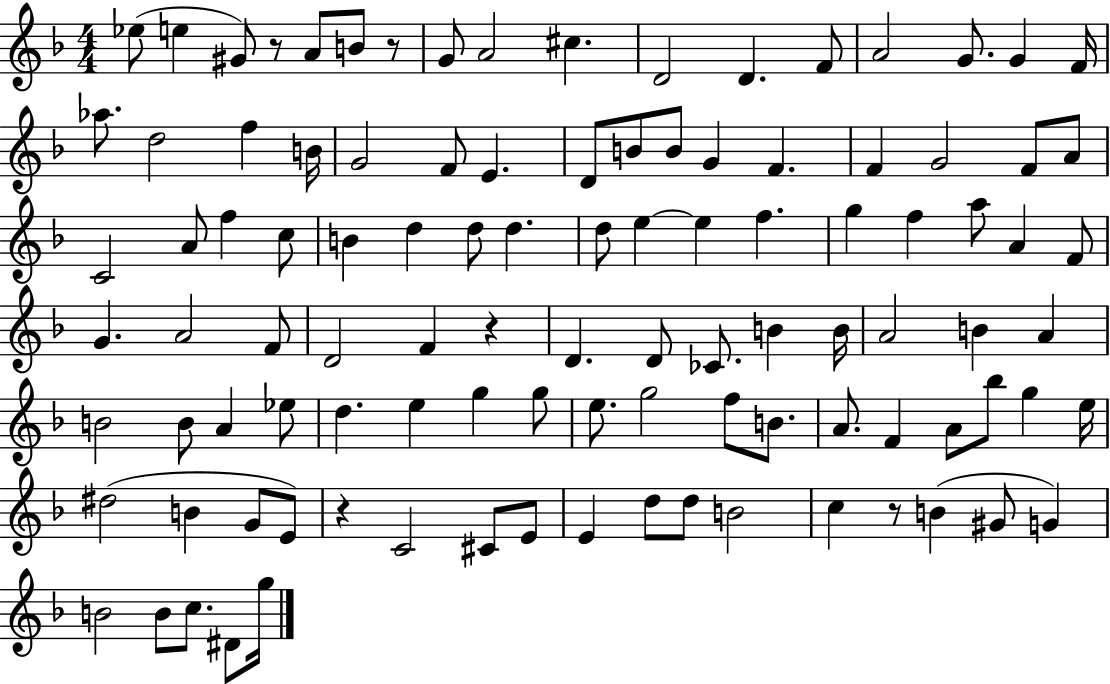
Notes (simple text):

Eb5/e E5/q G#4/e R/e A4/e B4/e R/e G4/e A4/h C#5/q. D4/h D4/q. F4/e A4/h G4/e. G4/q F4/s Ab5/e. D5/h F5/q B4/s G4/h F4/e E4/q. D4/e B4/e B4/e G4/q F4/q. F4/q G4/h F4/e A4/e C4/h A4/e F5/q C5/e B4/q D5/q D5/e D5/q. D5/e E5/q E5/q F5/q. G5/q F5/q A5/e A4/q F4/e G4/q. A4/h F4/e D4/h F4/q R/q D4/q. D4/e Cb4/e. B4/q B4/s A4/h B4/q A4/q B4/h B4/e A4/q Eb5/e D5/q. E5/q G5/q G5/e E5/e. G5/h F5/e B4/e. A4/e. F4/q A4/e Bb5/e G5/q E5/s D#5/h B4/q G4/e E4/e R/q C4/h C#4/e E4/e E4/q D5/e D5/e B4/h C5/q R/e B4/q G#4/e G4/q B4/h B4/e C5/e. D#4/e G5/s